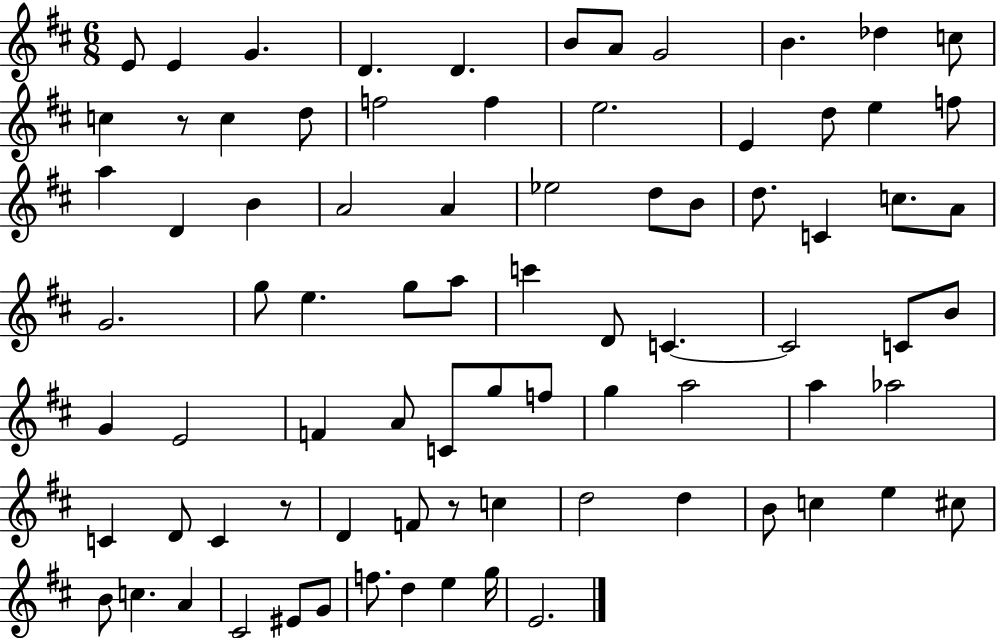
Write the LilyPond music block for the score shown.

{
  \clef treble
  \numericTimeSignature
  \time 6/8
  \key d \major
  e'8 e'4 g'4. | d'4. d'4. | b'8 a'8 g'2 | b'4. des''4 c''8 | \break c''4 r8 c''4 d''8 | f''2 f''4 | e''2. | e'4 d''8 e''4 f''8 | \break a''4 d'4 b'4 | a'2 a'4 | ees''2 d''8 b'8 | d''8. c'4 c''8. a'8 | \break g'2. | g''8 e''4. g''8 a''8 | c'''4 d'8 c'4.~ | c'2 c'8 b'8 | \break g'4 e'2 | f'4 a'8 c'8 g''8 f''8 | g''4 a''2 | a''4 aes''2 | \break c'4 d'8 c'4 r8 | d'4 f'8 r8 c''4 | d''2 d''4 | b'8 c''4 e''4 cis''8 | \break b'8 c''4. a'4 | cis'2 eis'8 g'8 | f''8. d''4 e''4 g''16 | e'2. | \break \bar "|."
}